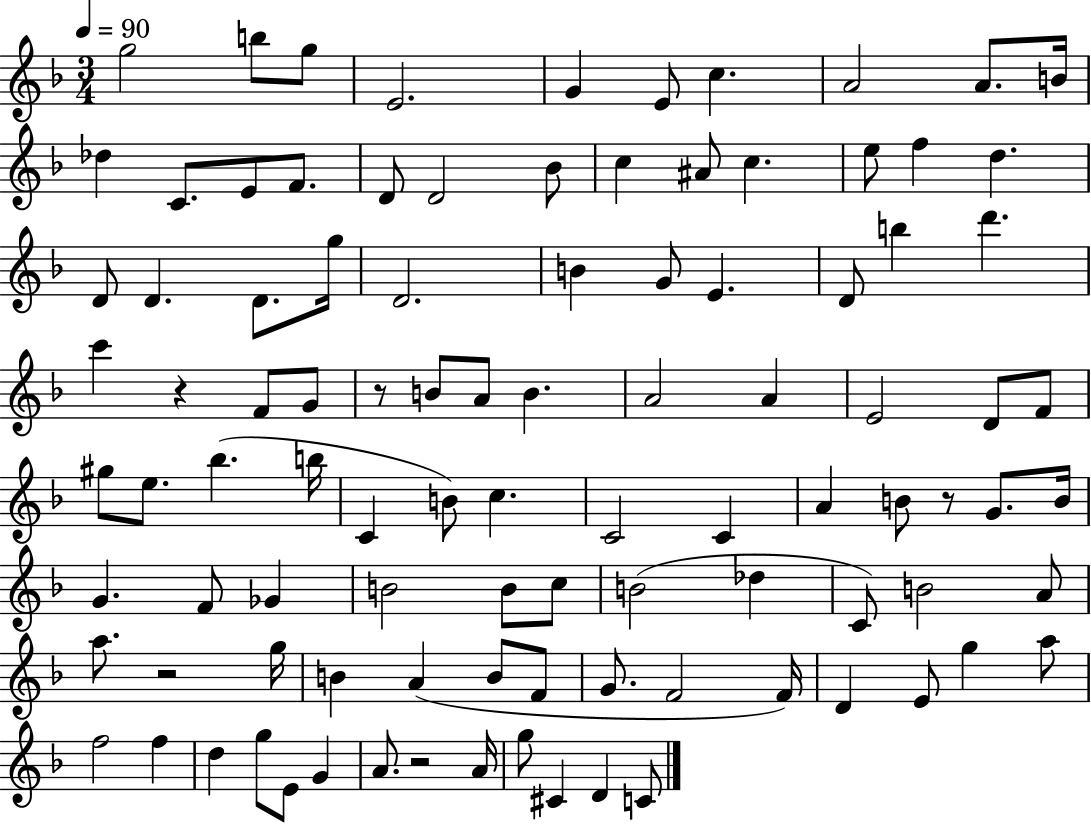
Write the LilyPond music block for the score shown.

{
  \clef treble
  \numericTimeSignature
  \time 3/4
  \key f \major
  \tempo 4 = 90
  g''2 b''8 g''8 | e'2. | g'4 e'8 c''4. | a'2 a'8. b'16 | \break des''4 c'8. e'8 f'8. | d'8 d'2 bes'8 | c''4 ais'8 c''4. | e''8 f''4 d''4. | \break d'8 d'4. d'8. g''16 | d'2. | b'4 g'8 e'4. | d'8 b''4 d'''4. | \break c'''4 r4 f'8 g'8 | r8 b'8 a'8 b'4. | a'2 a'4 | e'2 d'8 f'8 | \break gis''8 e''8. bes''4.( b''16 | c'4 b'8) c''4. | c'2 c'4 | a'4 b'8 r8 g'8. b'16 | \break g'4. f'8 ges'4 | b'2 b'8 c''8 | b'2( des''4 | c'8) b'2 a'8 | \break a''8. r2 g''16 | b'4 a'4( b'8 f'8 | g'8. f'2 f'16) | d'4 e'8 g''4 a''8 | \break f''2 f''4 | d''4 g''8 e'8 g'4 | a'8. r2 a'16 | g''8 cis'4 d'4 c'8 | \break \bar "|."
}